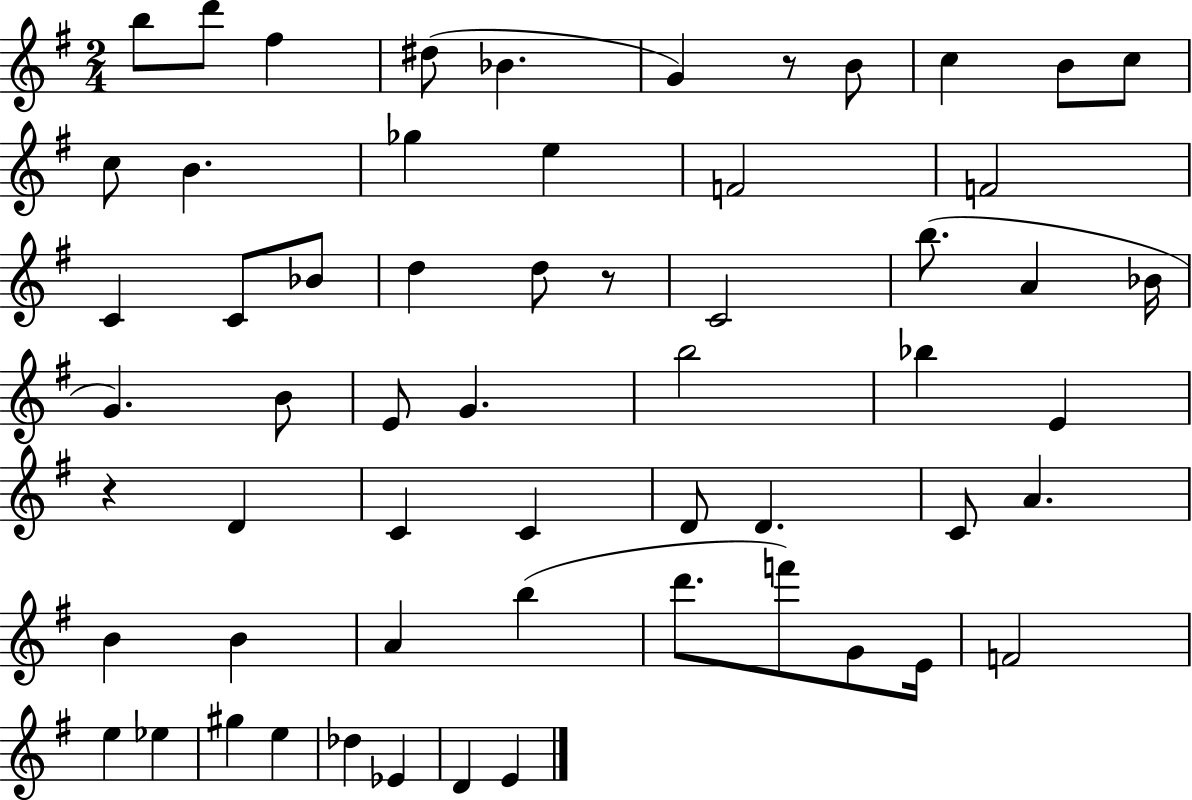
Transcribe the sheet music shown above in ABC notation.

X:1
T:
M:2/4
L:1/8
K:G
b d' f2 | (^d _B3 | G2) z B | c2 B c |
c B3 | _g2 e2 | =F4 | =F4 |
C2 C _B | d2 d z | C4 | (b3/2 A2 _B/2 |
G3) B | E G3 | b4 | _b2 E2 |
z2 D2 | C2 C2 | D D3 | C A3 |
B2 B2 | A2 (b2 | d'3/2 =f') G E/2 | =F4 |
e2 _e2 | ^g2 e2 | _d2 _E2 | D2 E2 |]